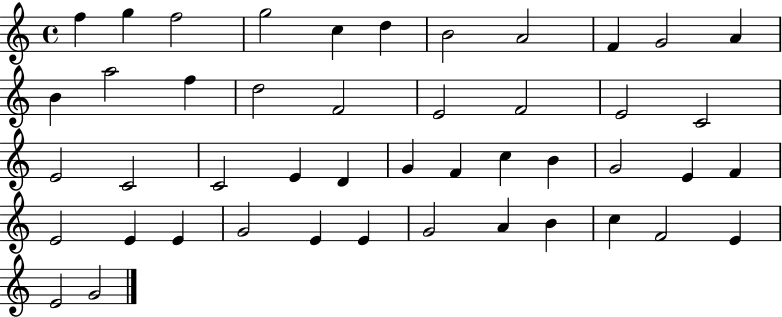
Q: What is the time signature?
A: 4/4